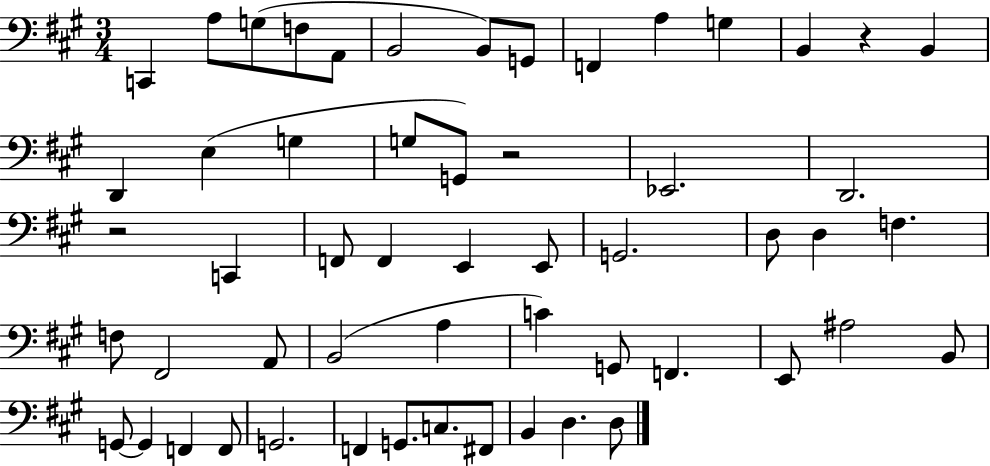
X:1
T:
M:3/4
L:1/8
K:A clef=bass
=C,,2 A, (=G, =F, A,, | B,,4 B,,) =G,, | =F,,2 A,2 =G,2 | B,,2 z2 B,,2 |
D,,2 (E,2 =G,2 | =G, =G,,) z4 | _E,,6 | D,,6 |
z4 =C,,2 | =F,, =F,,2 E,,2 E,, | =G,,6 | D, D,2 =F,3 |
=F, ^F,,4 A,, | (B,,4 A,2 | =C2) =G,, =F,,3 | E,, ^A,4 B,, |
=G,,- =G,,2 =F,,2 =F,, | =G,,6 | =F,,2 =G,,3/2 =C,3/2 ^F,, | B,,2 D,3 D, |]